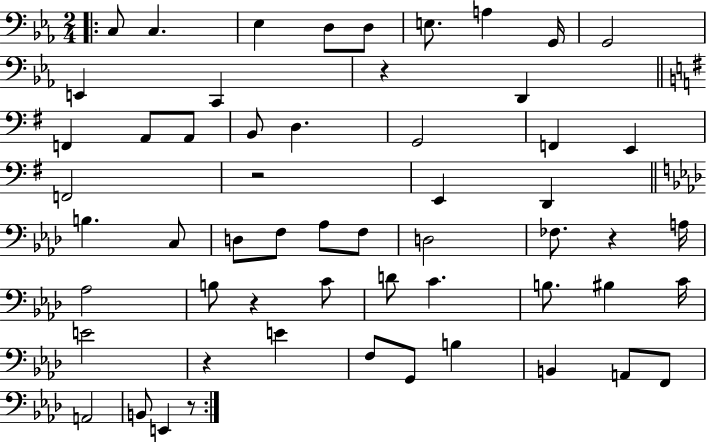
{
  \clef bass
  \numericTimeSignature
  \time 2/4
  \key ees \major
  \repeat volta 2 { \bar ".|:" c8 c4. | ees4 d8 d8 | e8. a4 g,16 | g,2 | \break e,4 c,4 | r4 d,4 | \bar "||" \break \key e \minor f,4 a,8 a,8 | b,8 d4. | g,2 | f,4 e,4 | \break f,2 | r2 | e,4 d,4 | \bar "||" \break \key aes \major b4. c8 | d8 f8 aes8 f8 | d2 | fes8. r4 a16 | \break aes2 | b8 r4 c'8 | d'8 c'4. | b8. bis4 c'16 | \break e'2 | r4 e'4 | f8 g,8 b4 | b,4 a,8 f,8 | \break a,2 | b,8 e,4 r8 | }
}